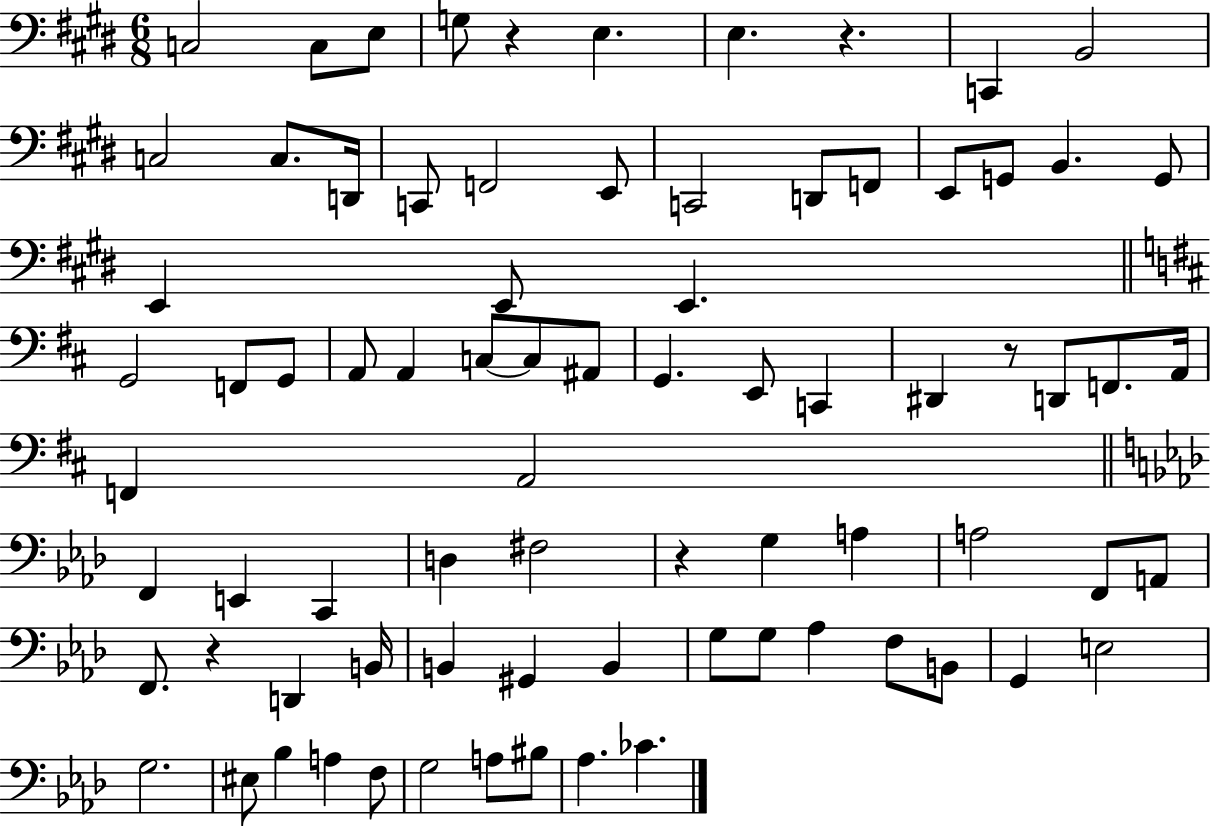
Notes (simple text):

C3/h C3/e E3/e G3/e R/q E3/q. E3/q. R/q. C2/q B2/h C3/h C3/e. D2/s C2/e F2/h E2/e C2/h D2/e F2/e E2/e G2/e B2/q. G2/e E2/q E2/e E2/q. G2/h F2/e G2/e A2/e A2/q C3/e C3/e A#2/e G2/q. E2/e C2/q D#2/q R/e D2/e F2/e. A2/s F2/q A2/h F2/q E2/q C2/q D3/q F#3/h R/q G3/q A3/q A3/h F2/e A2/e F2/e. R/q D2/q B2/s B2/q G#2/q B2/q G3/e G3/e Ab3/q F3/e B2/e G2/q E3/h G3/h. E#3/e Bb3/q A3/q F3/e G3/h A3/e B#3/e Ab3/q. Cb4/q.